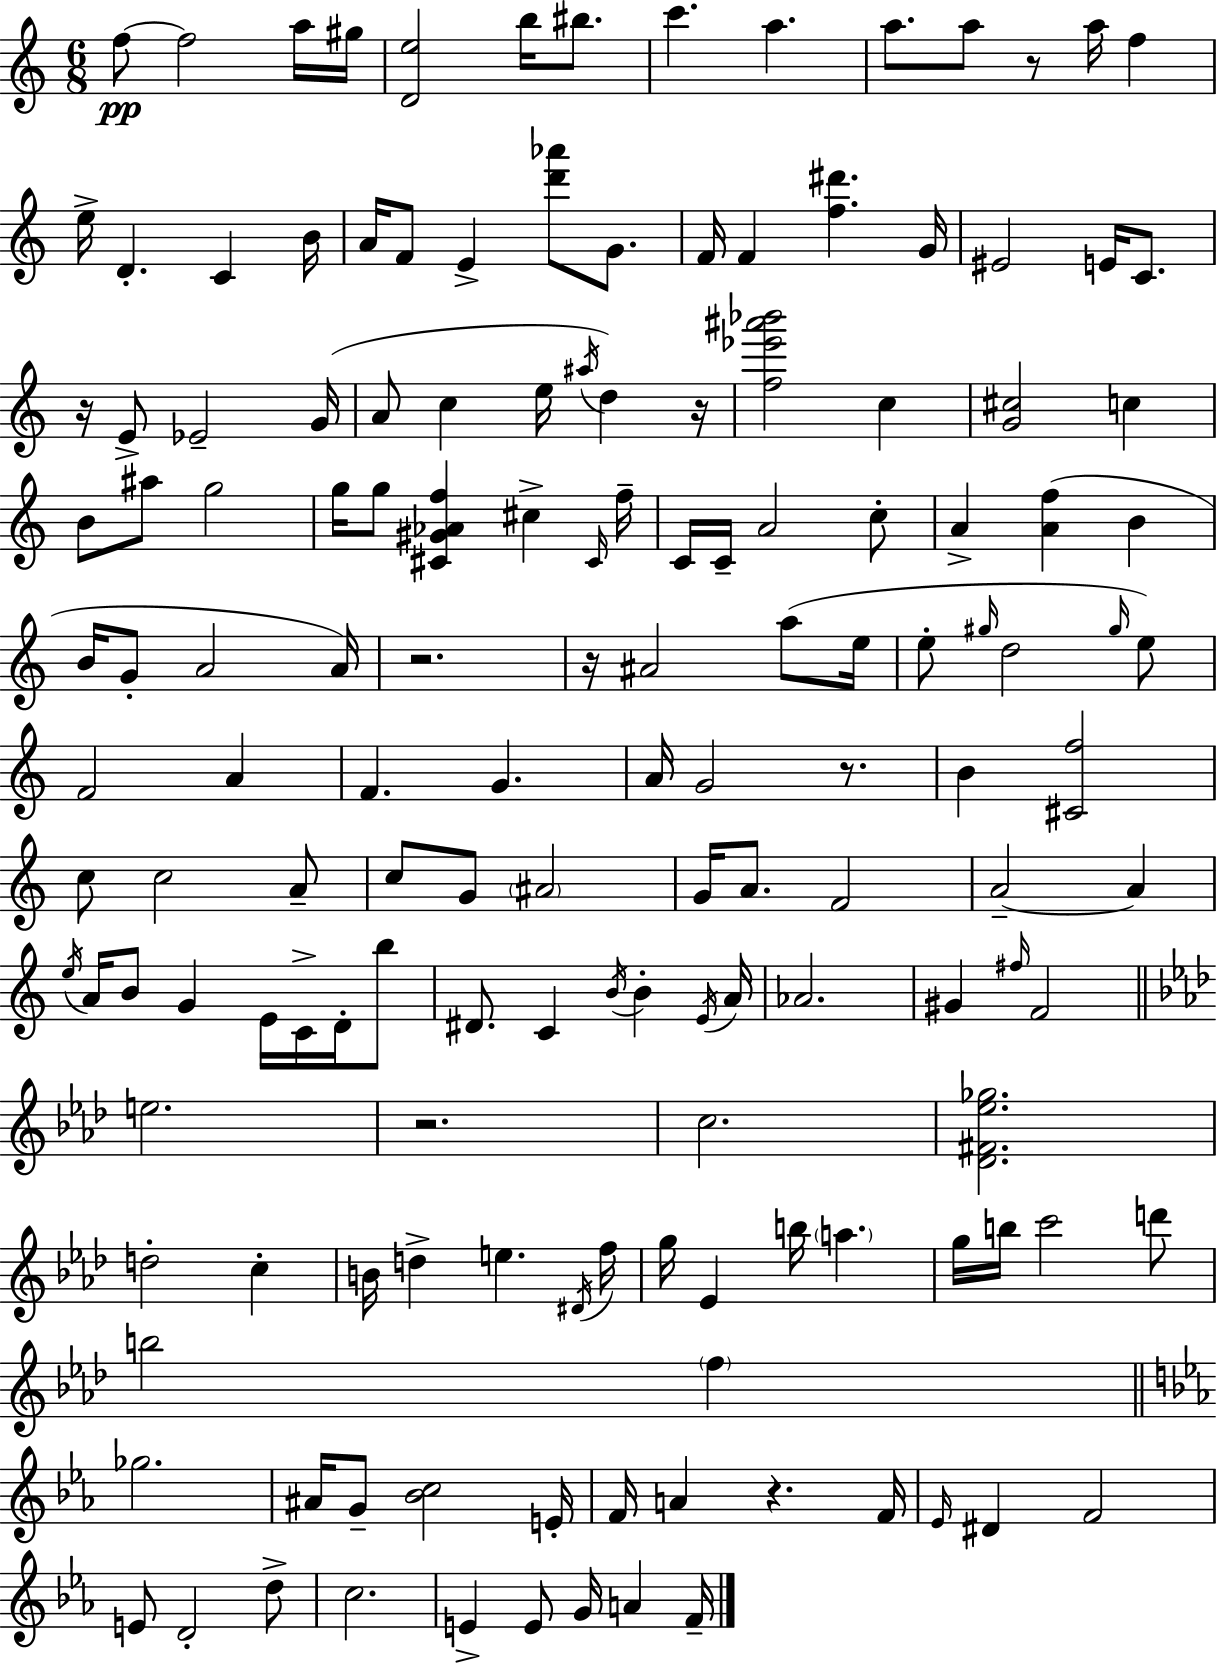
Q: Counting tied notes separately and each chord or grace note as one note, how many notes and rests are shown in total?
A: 154